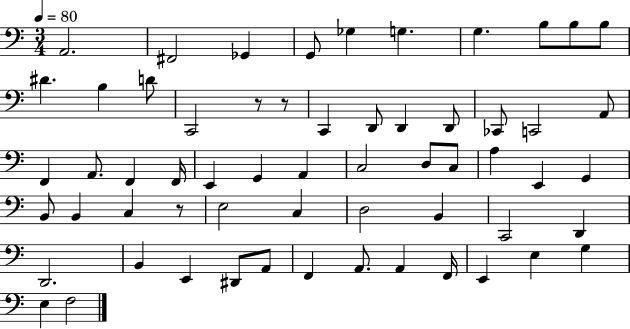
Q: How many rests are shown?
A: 3